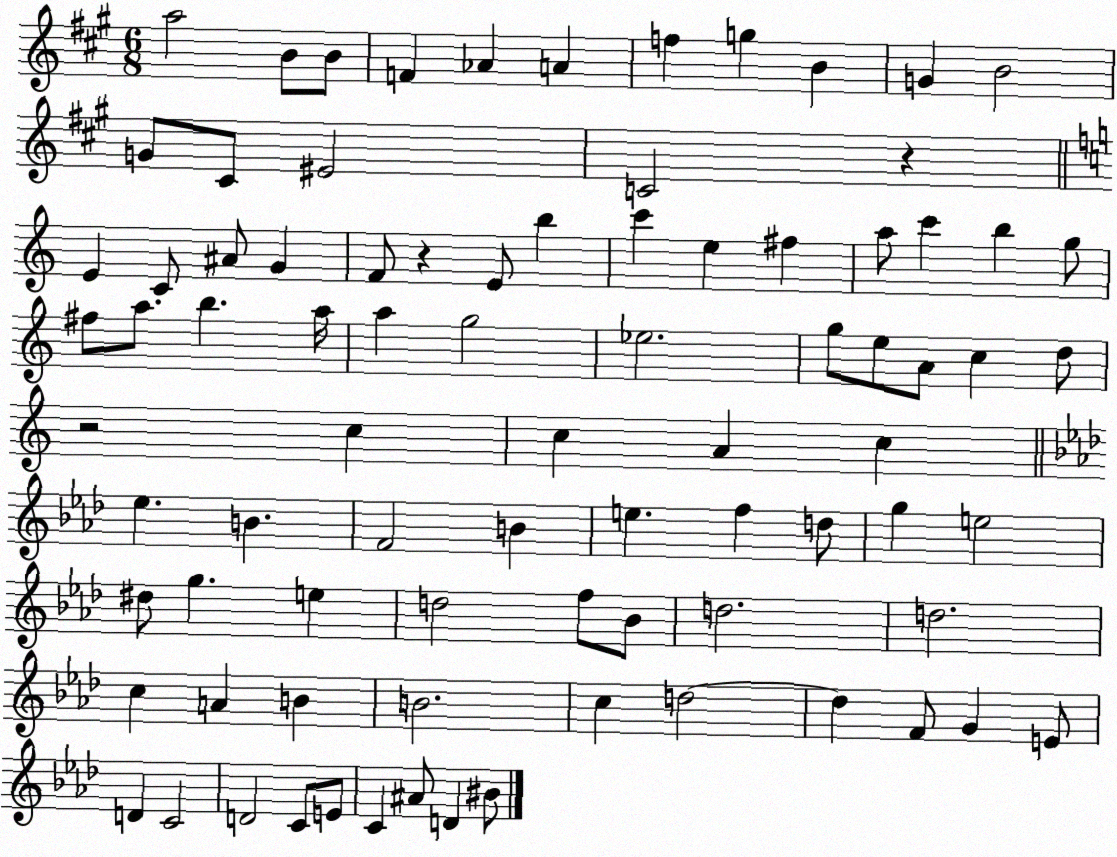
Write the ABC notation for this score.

X:1
T:
M:6/8
L:1/8
K:A
a4 B B | =F2 _A2 =A2 | =f2 =g2 B2 | =G2 B4 |
=G C ^E4 | =C4 z2 ||
K:Am
E2 C ^A G2 | F z2 E b2 | c'2 e2 ^f2 | a c'2 b2 g |
^f a3/2 b3 a/2 | a2 g4 | _e6 | g e A c2 d |
z4 c2 | c2 A2 c2 ||
K:Ab
e3 =B3 | F4 =B2 | =e3 f2 =d | g2 =e4 |
^d g3 =e2 | =d4 f B | =d6 | =d6 |
c2 =A2 =B2 | =B6 | c2 =d4- | =d2 F G2 =E |
=D2 C4 | =D4 C =E | C2 ^A =D2 ^B |]